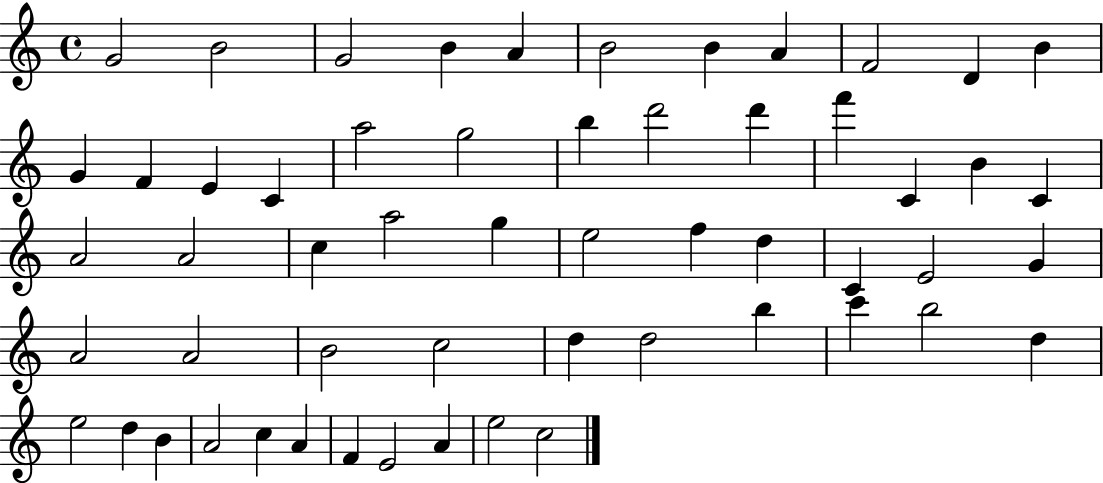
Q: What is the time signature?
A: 4/4